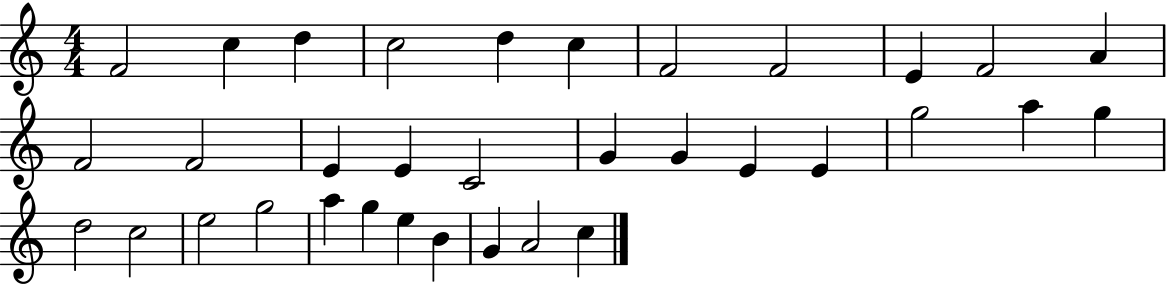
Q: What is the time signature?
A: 4/4